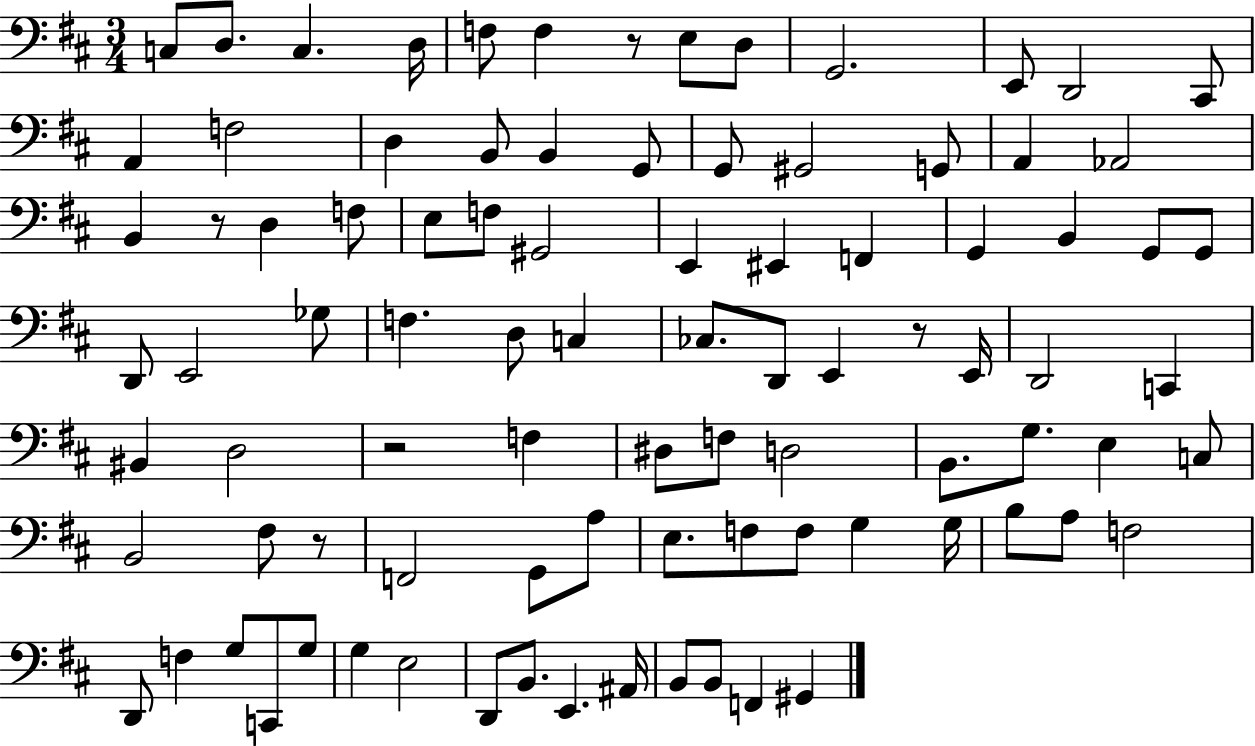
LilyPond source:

{
  \clef bass
  \numericTimeSignature
  \time 3/4
  \key d \major
  c8 d8. c4. d16 | f8 f4 r8 e8 d8 | g,2. | e,8 d,2 cis,8 | \break a,4 f2 | d4 b,8 b,4 g,8 | g,8 gis,2 g,8 | a,4 aes,2 | \break b,4 r8 d4 f8 | e8 f8 gis,2 | e,4 eis,4 f,4 | g,4 b,4 g,8 g,8 | \break d,8 e,2 ges8 | f4. d8 c4 | ces8. d,8 e,4 r8 e,16 | d,2 c,4 | \break bis,4 d2 | r2 f4 | dis8 f8 d2 | b,8. g8. e4 c8 | \break b,2 fis8 r8 | f,2 g,8 a8 | e8. f8 f8 g4 g16 | b8 a8 f2 | \break d,8 f4 g8 c,8 g8 | g4 e2 | d,8 b,8. e,4. ais,16 | b,8 b,8 f,4 gis,4 | \break \bar "|."
}